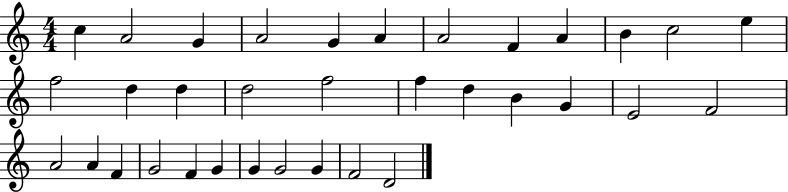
C5/q A4/h G4/q A4/h G4/q A4/q A4/h F4/q A4/q B4/q C5/h E5/q F5/h D5/q D5/q D5/h F5/h F5/q D5/q B4/q G4/q E4/h F4/h A4/h A4/q F4/q G4/h F4/q G4/q G4/q G4/h G4/q F4/h D4/h